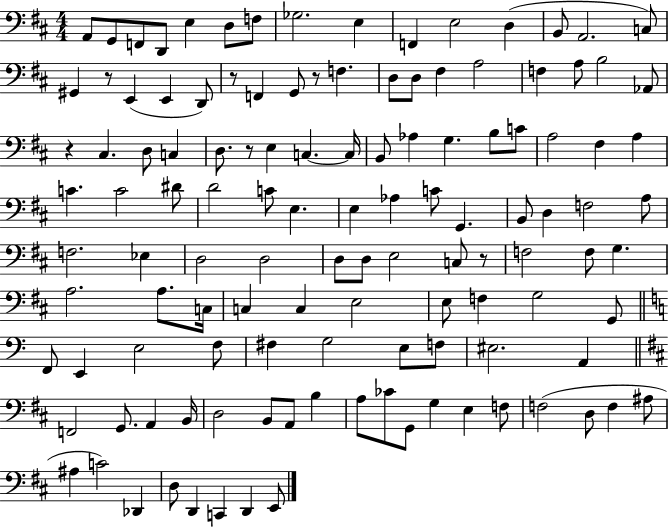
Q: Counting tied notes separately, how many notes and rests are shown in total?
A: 122